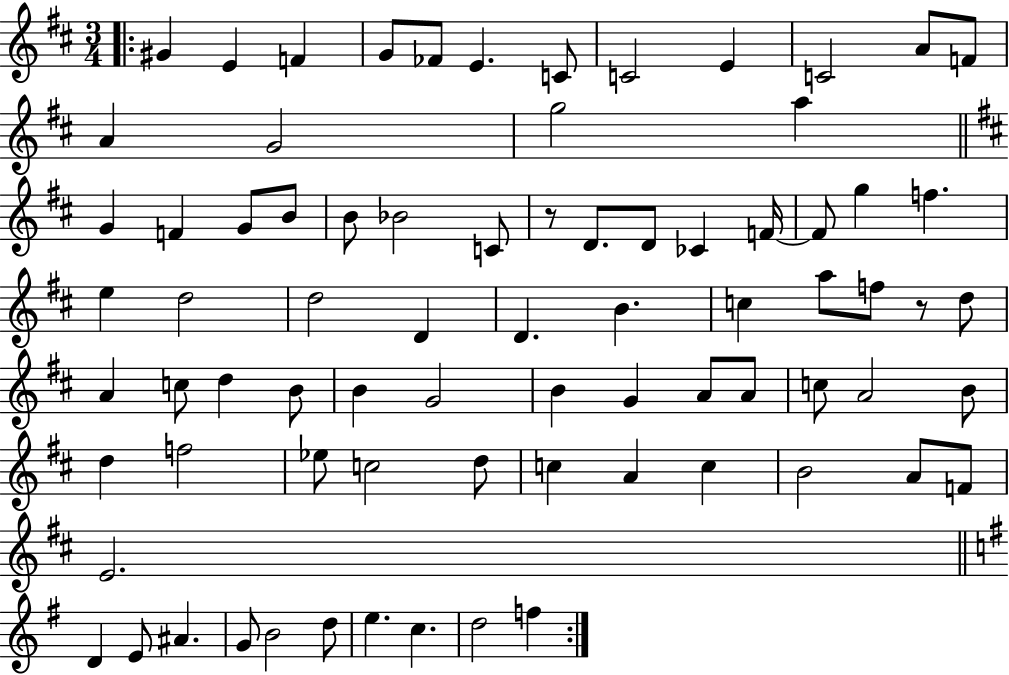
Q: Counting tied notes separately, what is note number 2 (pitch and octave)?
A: E4